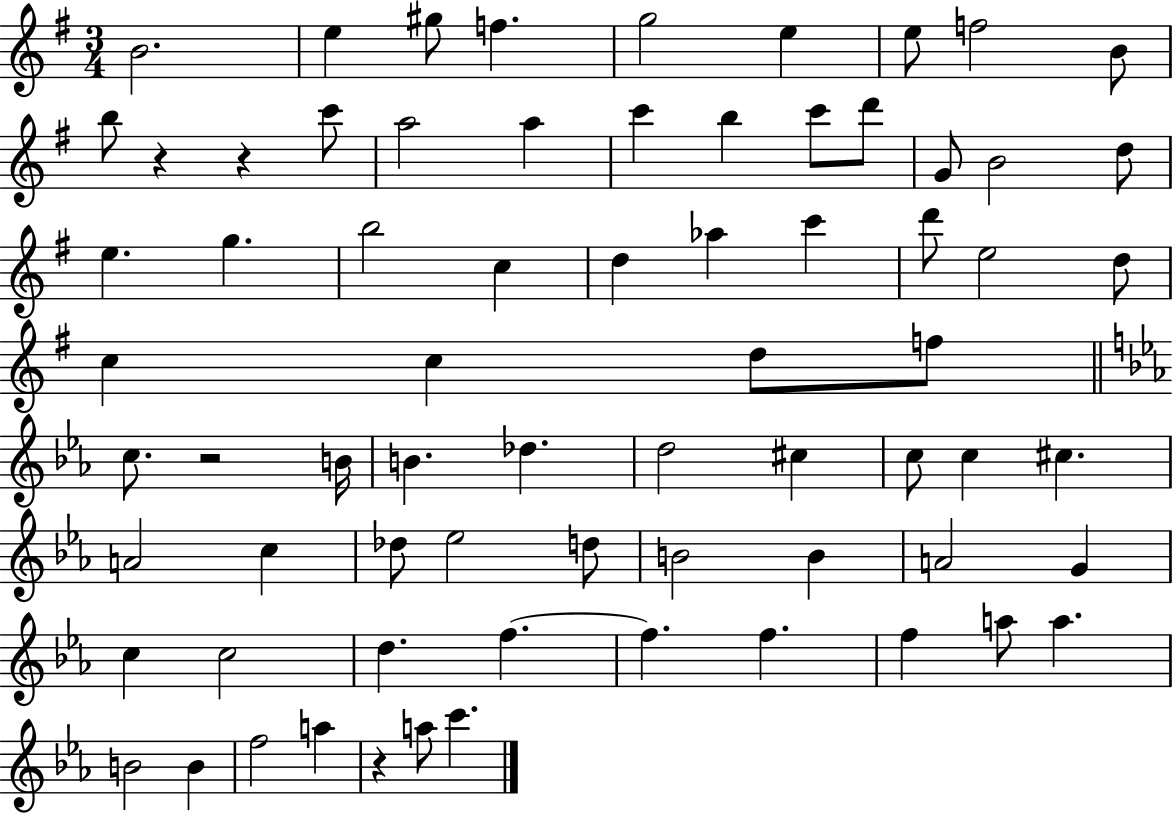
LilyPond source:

{
  \clef treble
  \numericTimeSignature
  \time 3/4
  \key g \major
  b'2. | e''4 gis''8 f''4. | g''2 e''4 | e''8 f''2 b'8 | \break b''8 r4 r4 c'''8 | a''2 a''4 | c'''4 b''4 c'''8 d'''8 | g'8 b'2 d''8 | \break e''4. g''4. | b''2 c''4 | d''4 aes''4 c'''4 | d'''8 e''2 d''8 | \break c''4 c''4 d''8 f''8 | \bar "||" \break \key c \minor c''8. r2 b'16 | b'4. des''4. | d''2 cis''4 | c''8 c''4 cis''4. | \break a'2 c''4 | des''8 ees''2 d''8 | b'2 b'4 | a'2 g'4 | \break c''4 c''2 | d''4. f''4.~ | f''4. f''4. | f''4 a''8 a''4. | \break b'2 b'4 | f''2 a''4 | r4 a''8 c'''4. | \bar "|."
}